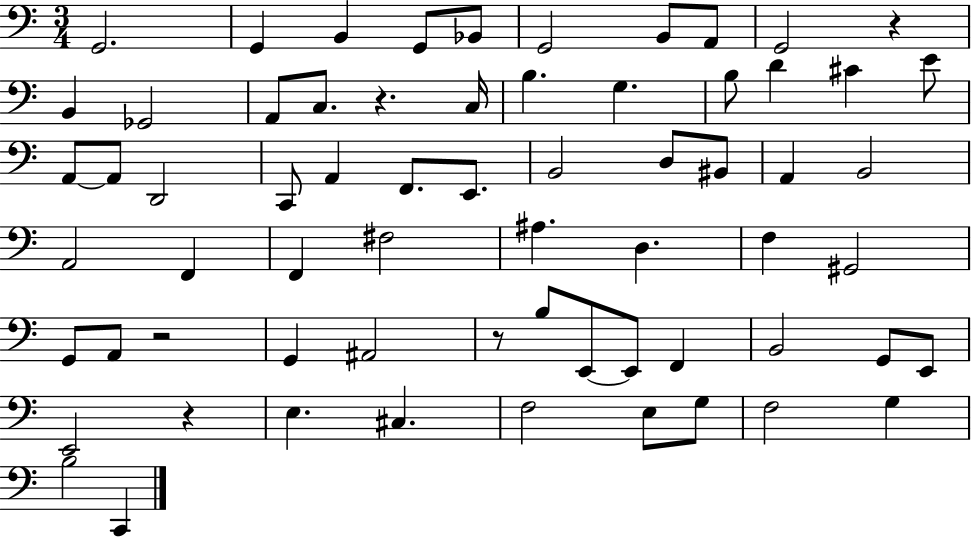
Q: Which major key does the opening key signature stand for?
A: C major